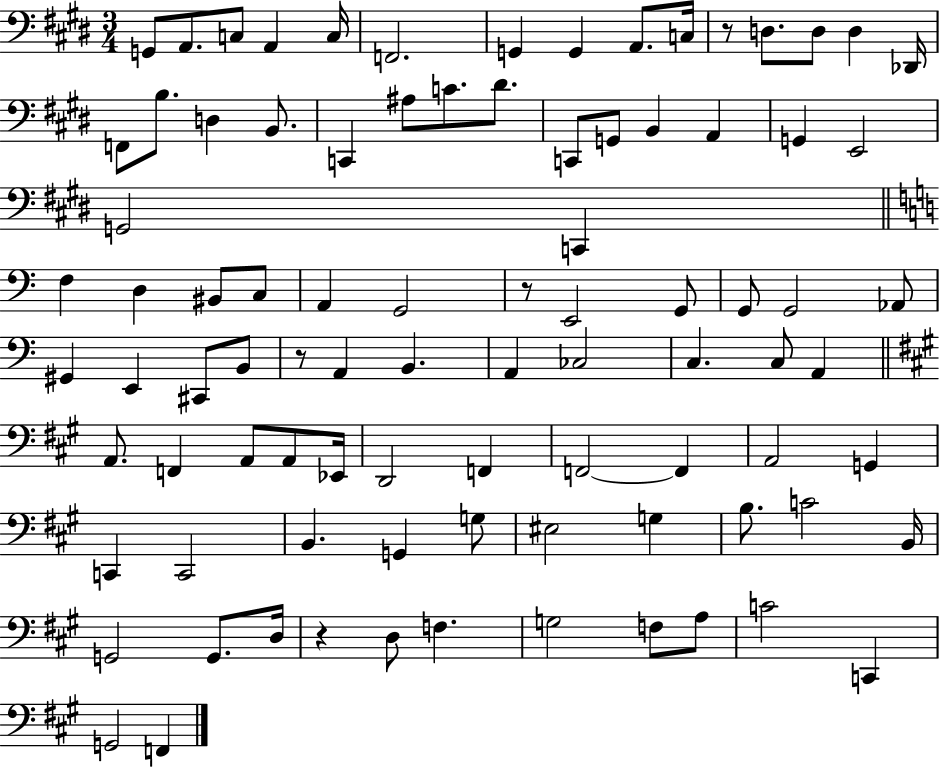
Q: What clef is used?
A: bass